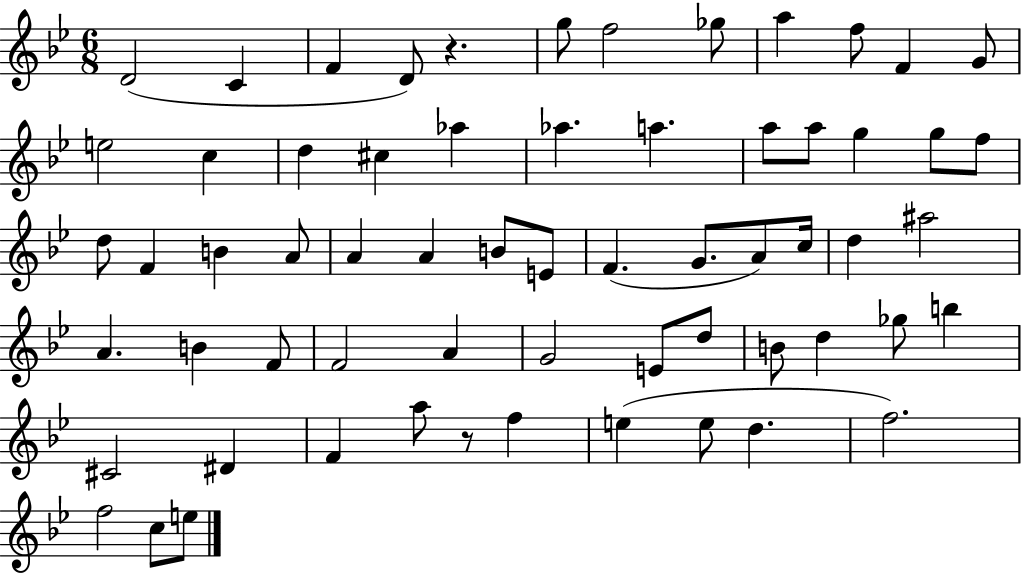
D4/h C4/q F4/q D4/e R/q. G5/e F5/h Gb5/e A5/q F5/e F4/q G4/e E5/h C5/q D5/q C#5/q Ab5/q Ab5/q. A5/q. A5/e A5/e G5/q G5/e F5/e D5/e F4/q B4/q A4/e A4/q A4/q B4/e E4/e F4/q. G4/e. A4/e C5/s D5/q A#5/h A4/q. B4/q F4/e F4/h A4/q G4/h E4/e D5/e B4/e D5/q Gb5/e B5/q C#4/h D#4/q F4/q A5/e R/e F5/q E5/q E5/e D5/q. F5/h. F5/h C5/e E5/e